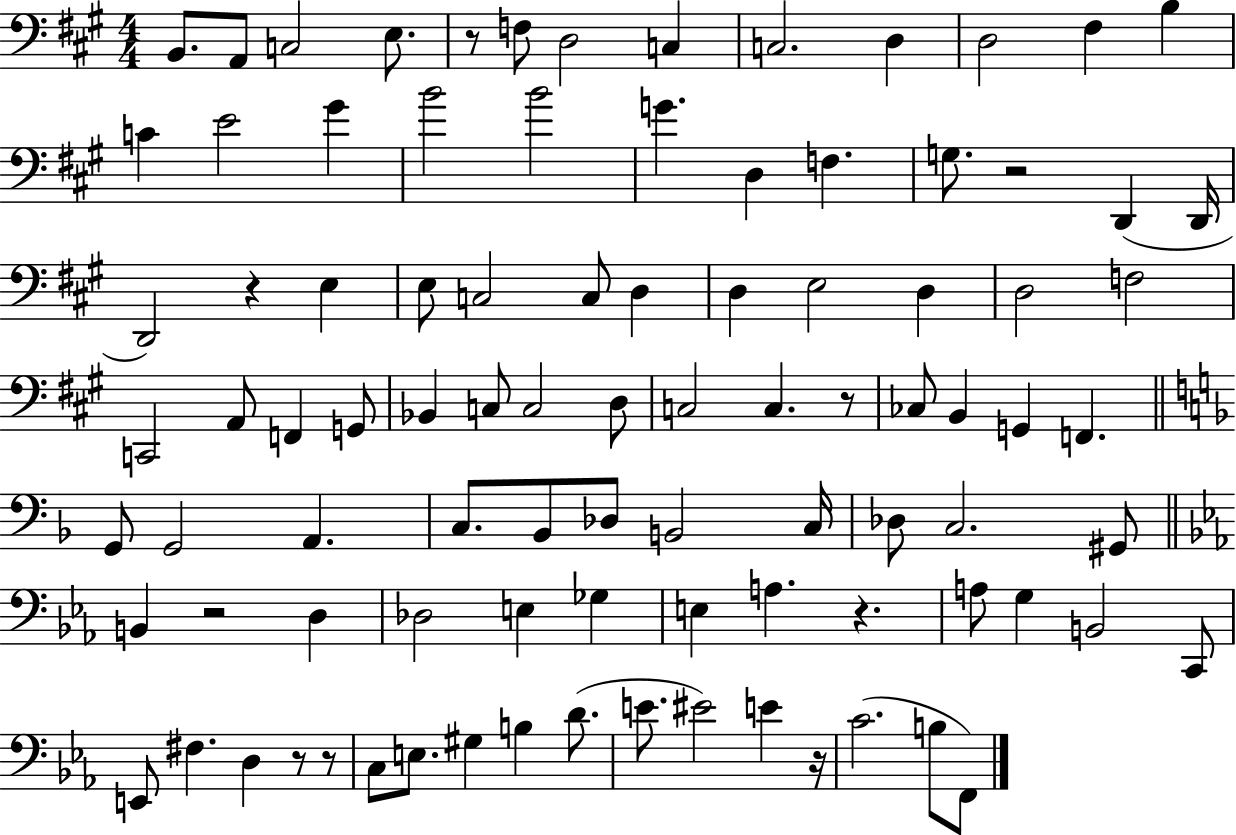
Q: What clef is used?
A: bass